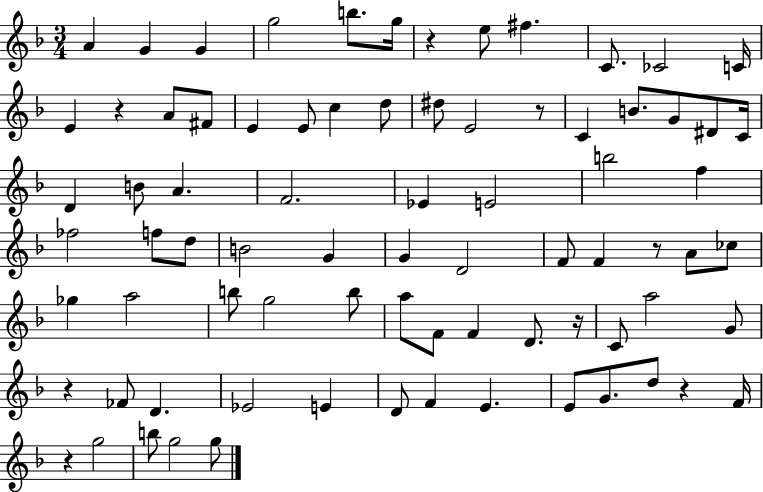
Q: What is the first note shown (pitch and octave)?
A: A4